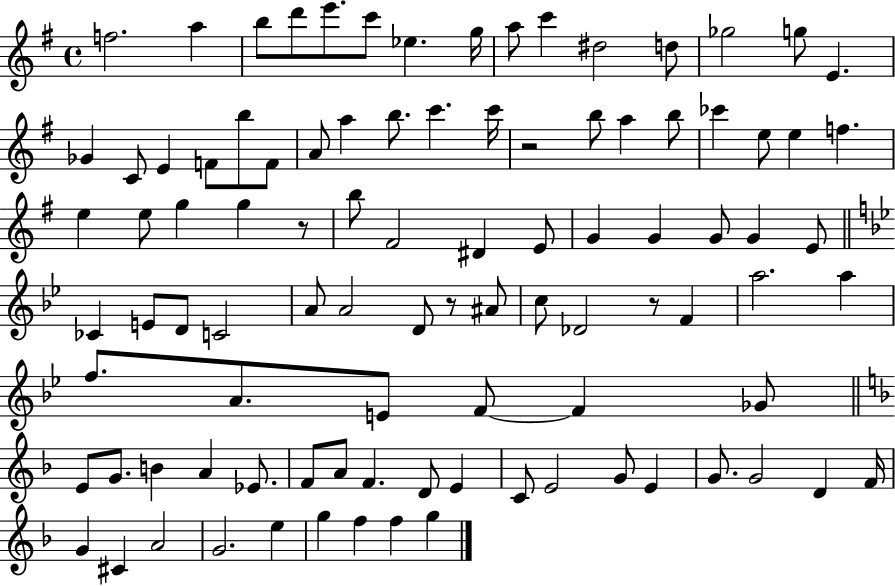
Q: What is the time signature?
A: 4/4